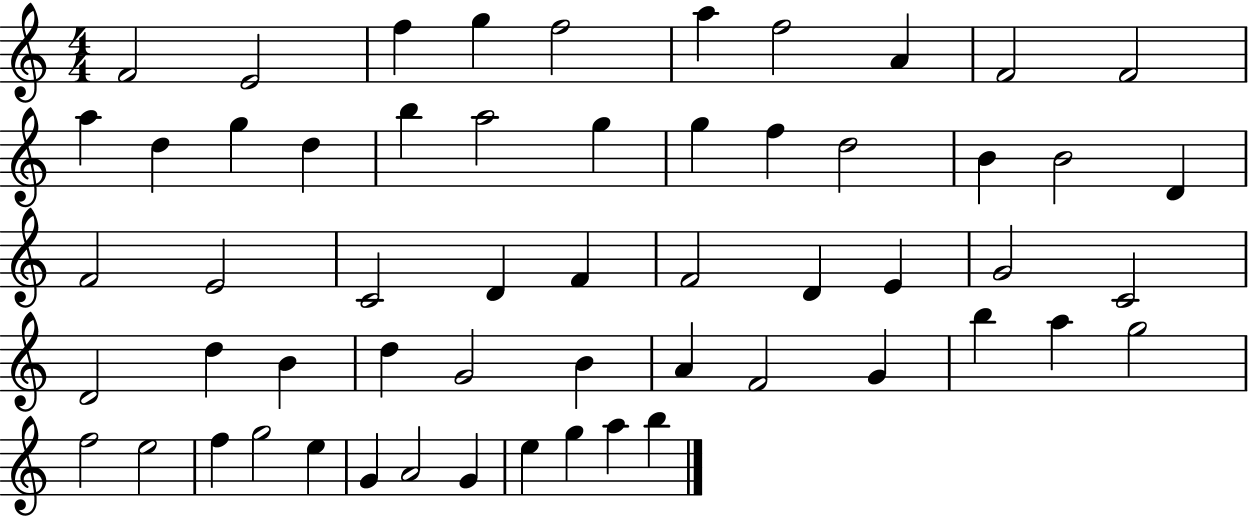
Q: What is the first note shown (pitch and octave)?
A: F4